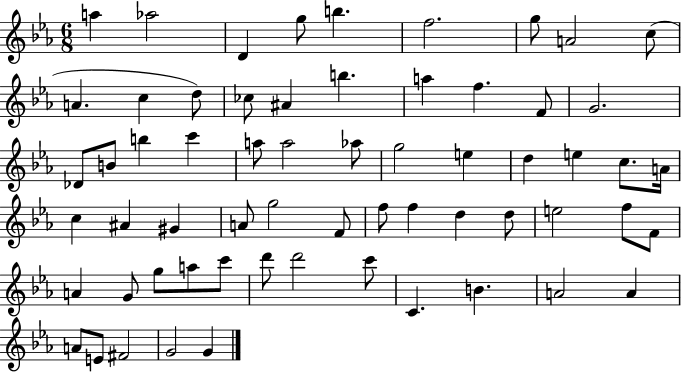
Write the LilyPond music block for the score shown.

{
  \clef treble
  \numericTimeSignature
  \time 6/8
  \key ees \major
  a''4 aes''2 | d'4 g''8 b''4. | f''2. | g''8 a'2 c''8( | \break a'4. c''4 d''8) | ces''8 ais'4 b''4. | a''4 f''4. f'8 | g'2. | \break des'8 b'8 b''4 c'''4 | a''8 a''2 aes''8 | g''2 e''4 | d''4 e''4 c''8. a'16 | \break c''4 ais'4 gis'4 | a'8 g''2 f'8 | f''8 f''4 d''4 d''8 | e''2 f''8 f'8 | \break a'4 g'8 g''8 a''8 c'''8 | d'''8 d'''2 c'''8 | c'4. b'4. | a'2 a'4 | \break a'8 e'8 fis'2 | g'2 g'4 | \bar "|."
}